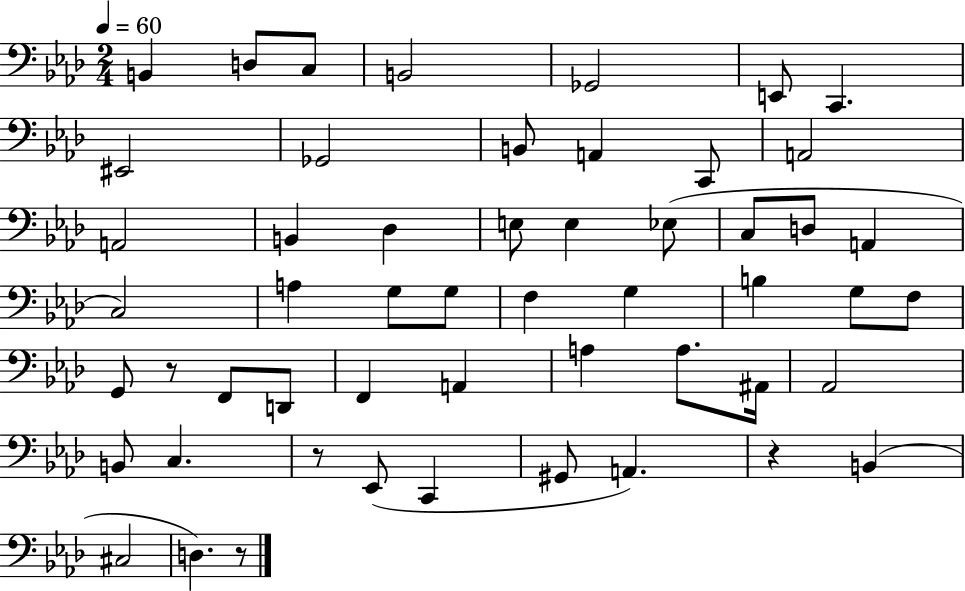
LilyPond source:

{
  \clef bass
  \numericTimeSignature
  \time 2/4
  \key aes \major
  \tempo 4 = 60
  b,4 d8 c8 | b,2 | ges,2 | e,8 c,4. | \break eis,2 | ges,2 | b,8 a,4 c,8 | a,2 | \break a,2 | b,4 des4 | e8 e4 ees8( | c8 d8 a,4 | \break c2) | a4 g8 g8 | f4 g4 | b4 g8 f8 | \break g,8 r8 f,8 d,8 | f,4 a,4 | a4 a8. ais,16 | aes,2 | \break b,8 c4. | r8 ees,8( c,4 | gis,8 a,4.) | r4 b,4( | \break cis2 | d4.) r8 | \bar "|."
}